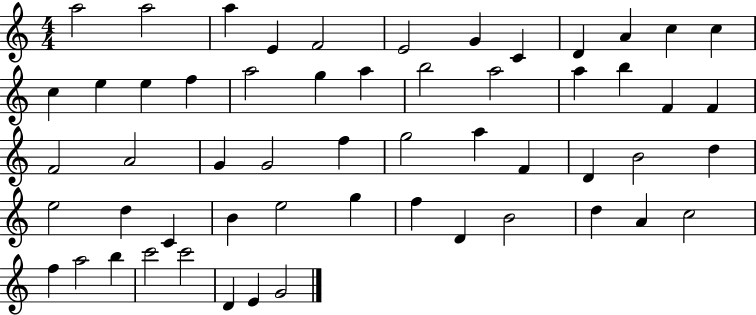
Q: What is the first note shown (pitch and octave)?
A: A5